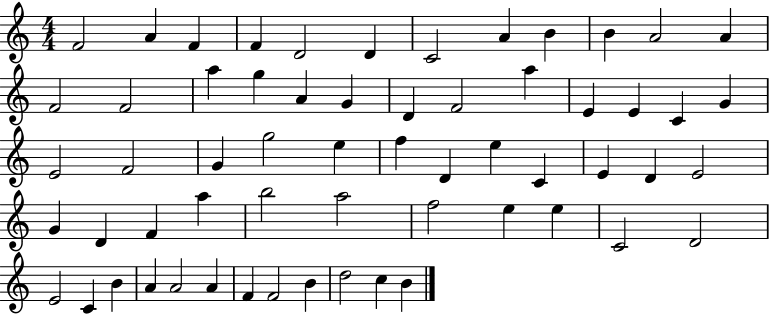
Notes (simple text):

F4/h A4/q F4/q F4/q D4/h D4/q C4/h A4/q B4/q B4/q A4/h A4/q F4/h F4/h A5/q G5/q A4/q G4/q D4/q F4/h A5/q E4/q E4/q C4/q G4/q E4/h F4/h G4/q G5/h E5/q F5/q D4/q E5/q C4/q E4/q D4/q E4/h G4/q D4/q F4/q A5/q B5/h A5/h F5/h E5/q E5/q C4/h D4/h E4/h C4/q B4/q A4/q A4/h A4/q F4/q F4/h B4/q D5/h C5/q B4/q